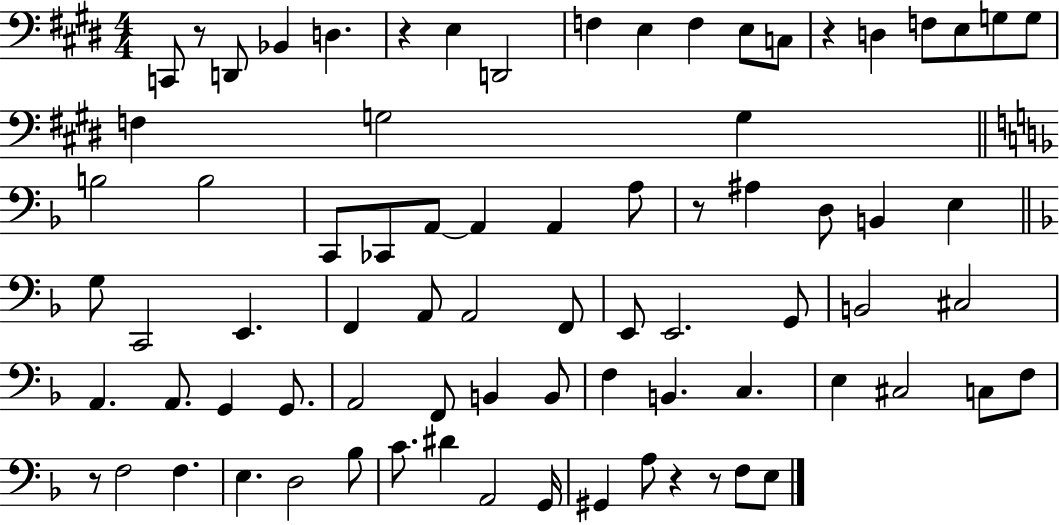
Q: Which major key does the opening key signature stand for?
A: E major